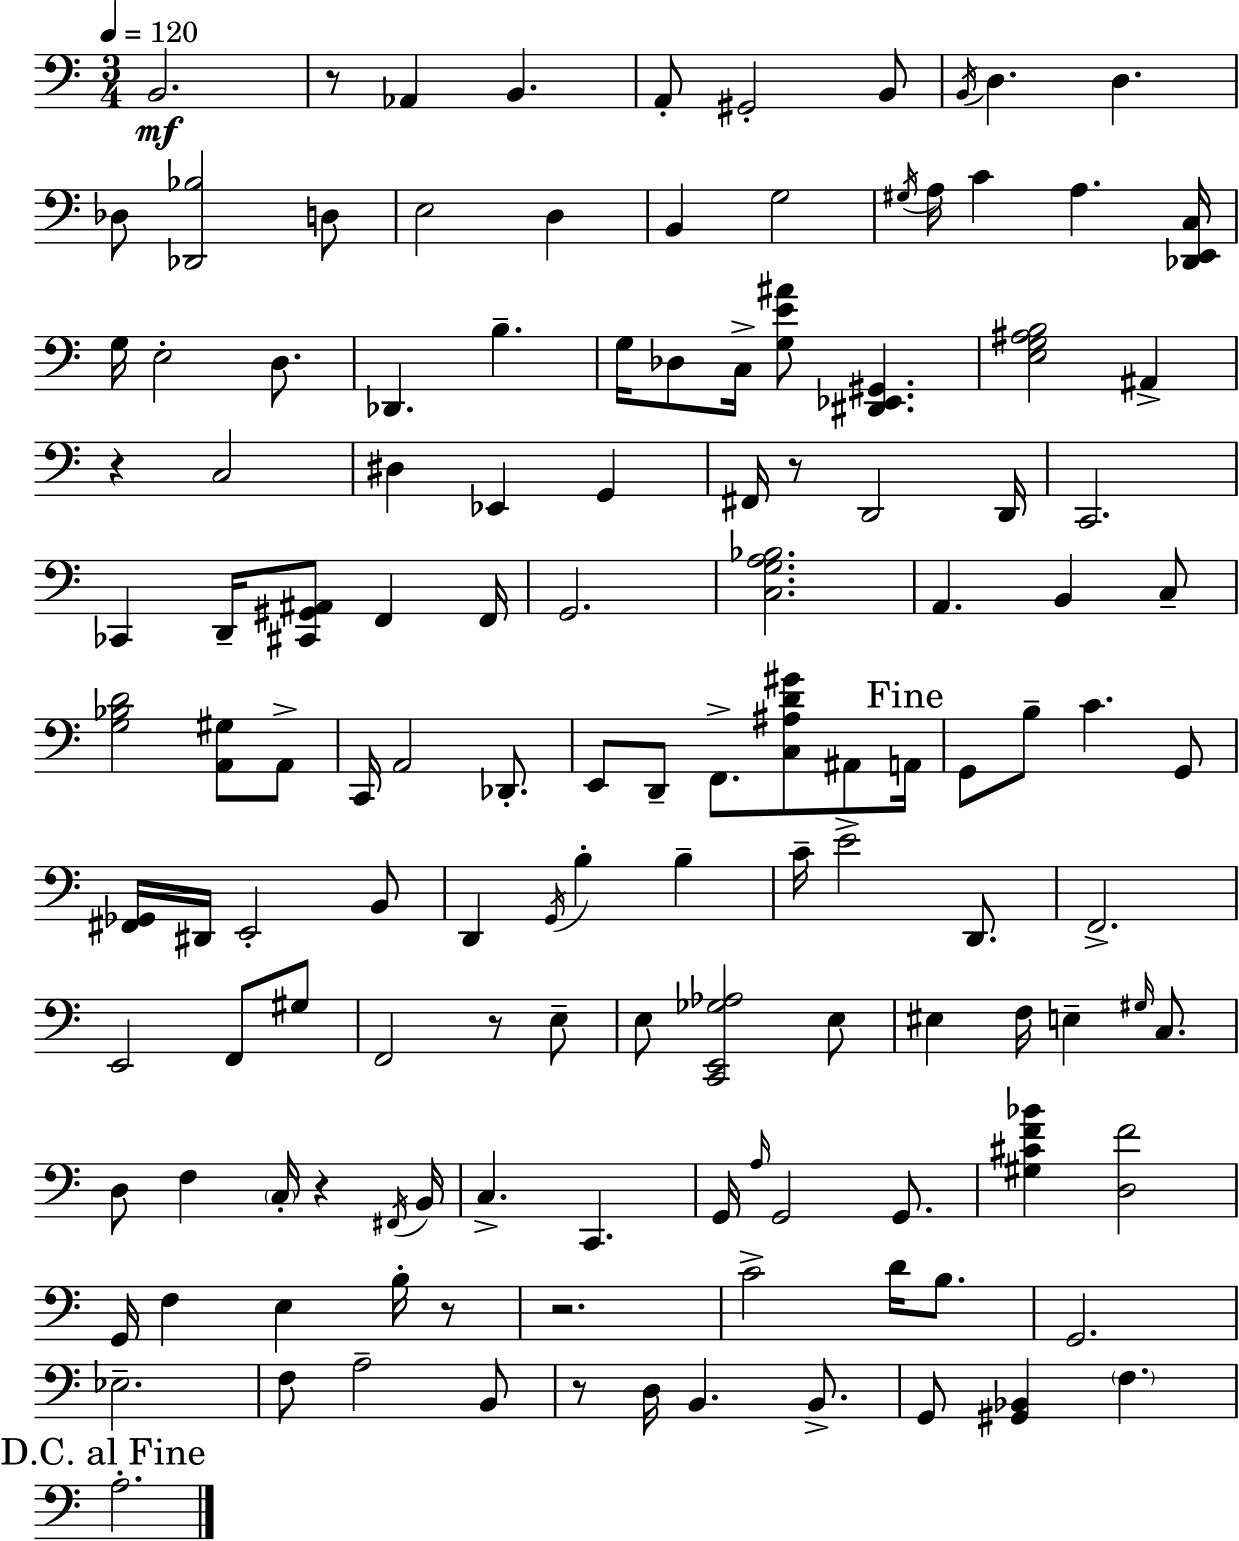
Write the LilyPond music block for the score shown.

{
  \clef bass
  \numericTimeSignature
  \time 3/4
  \key a \minor
  \tempo 4 = 120
  b,2.\mf | r8 aes,4 b,4. | a,8-. gis,2-. b,8 | \acciaccatura { b,16 } d4. d4. | \break des8 <des, bes>2 d8 | e2 d4 | b,4 g2 | \acciaccatura { gis16 } a16 c'4 a4. <des, e, c>16 | \break g16 e2-. d8. | des,4. b4.-- | g16 des8 c16-> <g e' ais'>8 <dis, ees, gis,>4. | <e g ais b>2 ais,4-> | \break r4 c2 | dis4 ees,4 g,4 | fis,16 r8 d,2 d,16 | c,2. | \break ces,4 d,16-- <cis, gis, ais,>8 f,4 f,16 | g,2. | <c g a bes>2. | a,4. b,4 c8-- | \break <g bes d'>2 <a, gis>8 a,8-> | c,16 a,2 des,8.-. | e,8 d,8-- f,8.-> <c ais d' gis'>8 ais,8 a,16 | \once \override Score.RehearsalMark.break-visibility = #begin-of-line-invisible \once \override Score.RehearsalMark.self-alignment-X = #RIGHT \mark "Fine" g,8 b8-- c'4. g,8 | \break <fis, ges,>16 dis,16 e,2-. b,8 | d,4 \acciaccatura { g,16 } b4-. b4-- | c'16-- e'2-> d,8. | f,2.-> | \break e,2 f,8 gis8 | f,2 r8 e8-- | e8 <c, e, ges aes>2 e8 | eis4 f16 e4-- \grace { gis16 } c8. | \break d8 f4 \parenthesize c16-. r4 \acciaccatura { fis,16 } b,16 | c4.-> c,4. | g,16 \grace { a16 } g,2 g,8. | <gis cis' f' bes'>4 <d f'>2 | \break g,16 f4 e4 b16-. r8 | r2. | c'2-> d'16 b8. | g,2. | \break ees2.-- | f8 a2-- b,8 | r8 d16 b,4. b,8.-> | g,8 <gis, bes,>4 \parenthesize f4. | \break a2.-. | \once \override Score.RehearsalMark.break-visibility = #begin-of-line-invisible \once \override Score.RehearsalMark.self-alignment-X = #RIGHT \mark "D.C. al Fine" \bar "|."
}